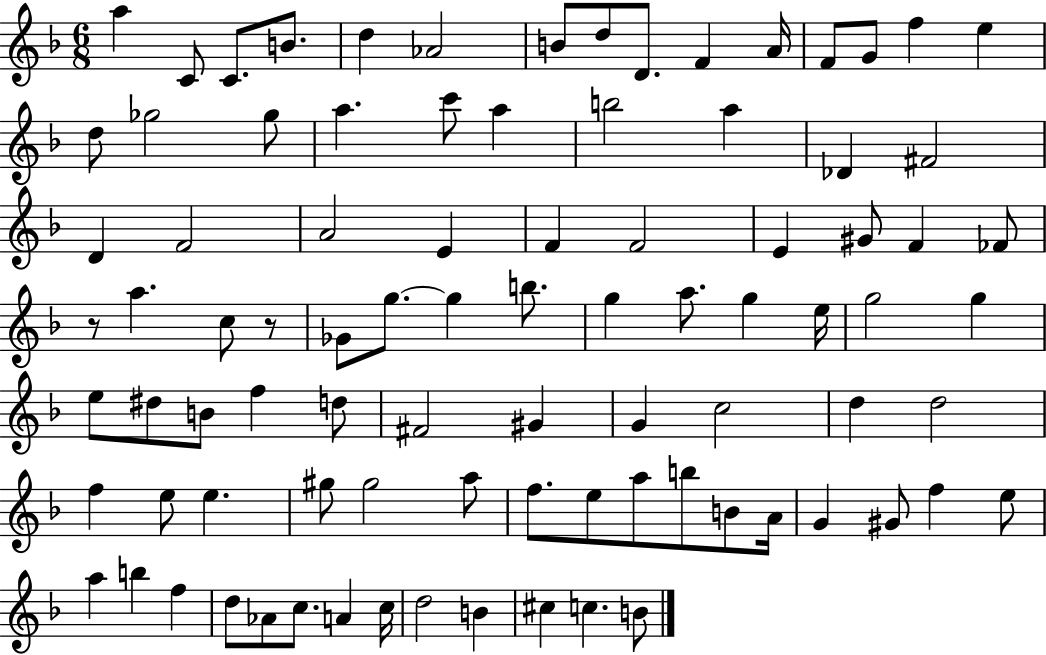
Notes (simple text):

A5/q C4/e C4/e. B4/e. D5/q Ab4/h B4/e D5/e D4/e. F4/q A4/s F4/e G4/e F5/q E5/q D5/e Gb5/h Gb5/e A5/q. C6/e A5/q B5/h A5/q Db4/q F#4/h D4/q F4/h A4/h E4/q F4/q F4/h E4/q G#4/e F4/q Fb4/e R/e A5/q. C5/e R/e Gb4/e G5/e. G5/q B5/e. G5/q A5/e. G5/q E5/s G5/h G5/q E5/e D#5/e B4/e F5/q D5/e F#4/h G#4/q G4/q C5/h D5/q D5/h F5/q E5/e E5/q. G#5/e G#5/h A5/e F5/e. E5/e A5/e B5/e B4/e A4/s G4/q G#4/e F5/q E5/e A5/q B5/q F5/q D5/e Ab4/e C5/e. A4/q C5/s D5/h B4/q C#5/q C5/q. B4/e